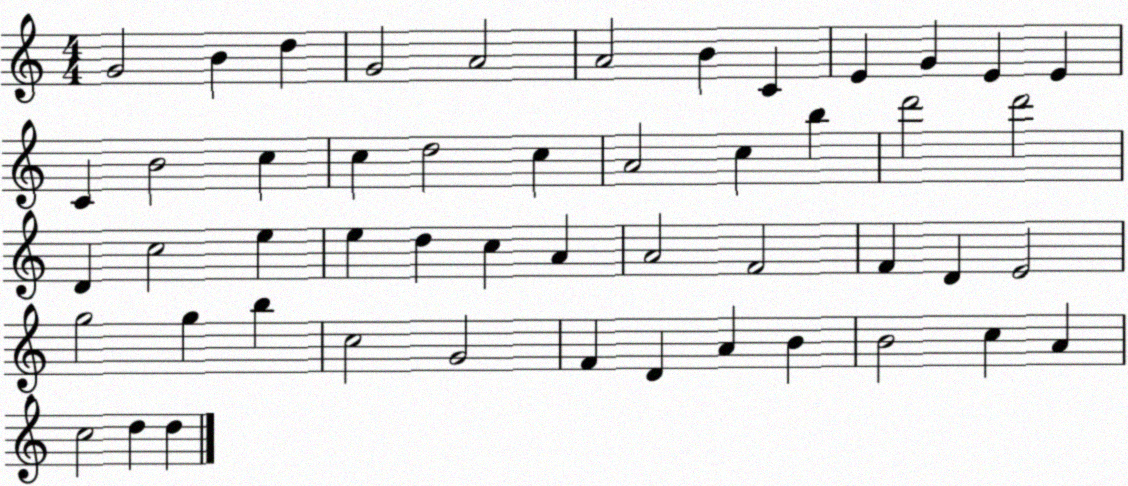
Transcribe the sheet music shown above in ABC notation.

X:1
T:
M:4/4
L:1/8
K:C
G4 B2 d2 | G4 A4 | A4 B2 C2 | E2 G2 E2 E2 |
C2 B4 c2 | c2 d4 c2 | A4 c2 b2 | d'4 d'4 |
D2 c4 e2 | e2 d2 c2 A2 | A4 F4 | F2 D2 E4 |
g4 g2 b2 | c4 G4 | F2 D2 A2 B2 | B4 c2 A2 |
c4 d2 d2 |]